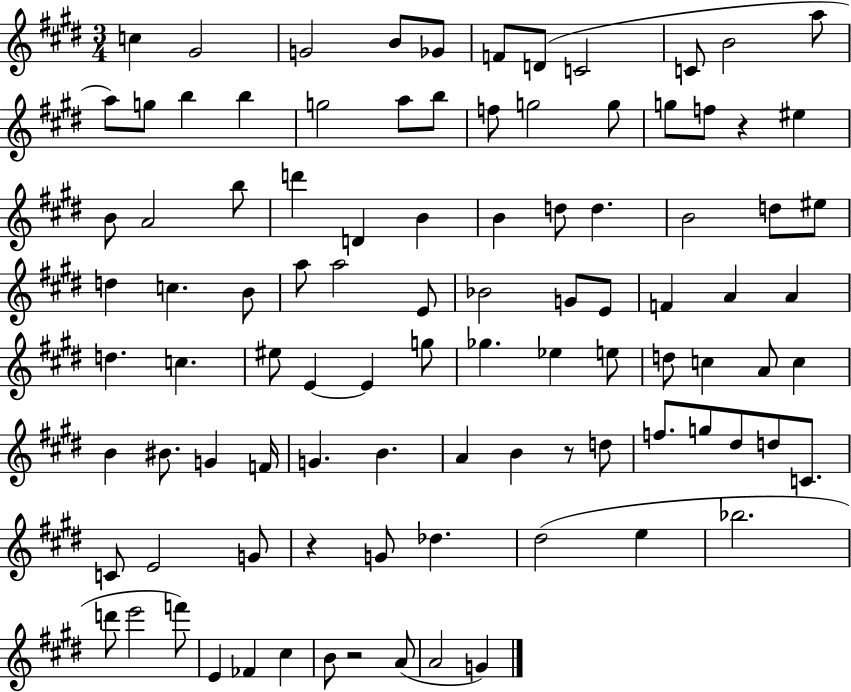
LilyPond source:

{
  \clef treble
  \numericTimeSignature
  \time 3/4
  \key e \major
  c''4 gis'2 | g'2 b'8 ges'8 | f'8 d'8( c'2 | c'8 b'2 a''8 | \break a''8) g''8 b''4 b''4 | g''2 a''8 b''8 | f''8 g''2 g''8 | g''8 f''8 r4 eis''4 | \break b'8 a'2 b''8 | d'''4 d'4 b'4 | b'4 d''8 d''4. | b'2 d''8 eis''8 | \break d''4 c''4. b'8 | a''8 a''2 e'8 | bes'2 g'8 e'8 | f'4 a'4 a'4 | \break d''4. c''4. | eis''8 e'4~ e'4 g''8 | ges''4. ees''4 e''8 | d''8 c''4 a'8 c''4 | \break b'4 bis'8. g'4 f'16 | g'4. b'4. | a'4 b'4 r8 d''8 | f''8. g''8 dis''8 d''8 c'8. | \break c'8 e'2 g'8 | r4 g'8 des''4. | dis''2( e''4 | bes''2. | \break d'''8 e'''2 f'''8) | e'4 fes'4 cis''4 | b'8 r2 a'8( | a'2 g'4) | \break \bar "|."
}